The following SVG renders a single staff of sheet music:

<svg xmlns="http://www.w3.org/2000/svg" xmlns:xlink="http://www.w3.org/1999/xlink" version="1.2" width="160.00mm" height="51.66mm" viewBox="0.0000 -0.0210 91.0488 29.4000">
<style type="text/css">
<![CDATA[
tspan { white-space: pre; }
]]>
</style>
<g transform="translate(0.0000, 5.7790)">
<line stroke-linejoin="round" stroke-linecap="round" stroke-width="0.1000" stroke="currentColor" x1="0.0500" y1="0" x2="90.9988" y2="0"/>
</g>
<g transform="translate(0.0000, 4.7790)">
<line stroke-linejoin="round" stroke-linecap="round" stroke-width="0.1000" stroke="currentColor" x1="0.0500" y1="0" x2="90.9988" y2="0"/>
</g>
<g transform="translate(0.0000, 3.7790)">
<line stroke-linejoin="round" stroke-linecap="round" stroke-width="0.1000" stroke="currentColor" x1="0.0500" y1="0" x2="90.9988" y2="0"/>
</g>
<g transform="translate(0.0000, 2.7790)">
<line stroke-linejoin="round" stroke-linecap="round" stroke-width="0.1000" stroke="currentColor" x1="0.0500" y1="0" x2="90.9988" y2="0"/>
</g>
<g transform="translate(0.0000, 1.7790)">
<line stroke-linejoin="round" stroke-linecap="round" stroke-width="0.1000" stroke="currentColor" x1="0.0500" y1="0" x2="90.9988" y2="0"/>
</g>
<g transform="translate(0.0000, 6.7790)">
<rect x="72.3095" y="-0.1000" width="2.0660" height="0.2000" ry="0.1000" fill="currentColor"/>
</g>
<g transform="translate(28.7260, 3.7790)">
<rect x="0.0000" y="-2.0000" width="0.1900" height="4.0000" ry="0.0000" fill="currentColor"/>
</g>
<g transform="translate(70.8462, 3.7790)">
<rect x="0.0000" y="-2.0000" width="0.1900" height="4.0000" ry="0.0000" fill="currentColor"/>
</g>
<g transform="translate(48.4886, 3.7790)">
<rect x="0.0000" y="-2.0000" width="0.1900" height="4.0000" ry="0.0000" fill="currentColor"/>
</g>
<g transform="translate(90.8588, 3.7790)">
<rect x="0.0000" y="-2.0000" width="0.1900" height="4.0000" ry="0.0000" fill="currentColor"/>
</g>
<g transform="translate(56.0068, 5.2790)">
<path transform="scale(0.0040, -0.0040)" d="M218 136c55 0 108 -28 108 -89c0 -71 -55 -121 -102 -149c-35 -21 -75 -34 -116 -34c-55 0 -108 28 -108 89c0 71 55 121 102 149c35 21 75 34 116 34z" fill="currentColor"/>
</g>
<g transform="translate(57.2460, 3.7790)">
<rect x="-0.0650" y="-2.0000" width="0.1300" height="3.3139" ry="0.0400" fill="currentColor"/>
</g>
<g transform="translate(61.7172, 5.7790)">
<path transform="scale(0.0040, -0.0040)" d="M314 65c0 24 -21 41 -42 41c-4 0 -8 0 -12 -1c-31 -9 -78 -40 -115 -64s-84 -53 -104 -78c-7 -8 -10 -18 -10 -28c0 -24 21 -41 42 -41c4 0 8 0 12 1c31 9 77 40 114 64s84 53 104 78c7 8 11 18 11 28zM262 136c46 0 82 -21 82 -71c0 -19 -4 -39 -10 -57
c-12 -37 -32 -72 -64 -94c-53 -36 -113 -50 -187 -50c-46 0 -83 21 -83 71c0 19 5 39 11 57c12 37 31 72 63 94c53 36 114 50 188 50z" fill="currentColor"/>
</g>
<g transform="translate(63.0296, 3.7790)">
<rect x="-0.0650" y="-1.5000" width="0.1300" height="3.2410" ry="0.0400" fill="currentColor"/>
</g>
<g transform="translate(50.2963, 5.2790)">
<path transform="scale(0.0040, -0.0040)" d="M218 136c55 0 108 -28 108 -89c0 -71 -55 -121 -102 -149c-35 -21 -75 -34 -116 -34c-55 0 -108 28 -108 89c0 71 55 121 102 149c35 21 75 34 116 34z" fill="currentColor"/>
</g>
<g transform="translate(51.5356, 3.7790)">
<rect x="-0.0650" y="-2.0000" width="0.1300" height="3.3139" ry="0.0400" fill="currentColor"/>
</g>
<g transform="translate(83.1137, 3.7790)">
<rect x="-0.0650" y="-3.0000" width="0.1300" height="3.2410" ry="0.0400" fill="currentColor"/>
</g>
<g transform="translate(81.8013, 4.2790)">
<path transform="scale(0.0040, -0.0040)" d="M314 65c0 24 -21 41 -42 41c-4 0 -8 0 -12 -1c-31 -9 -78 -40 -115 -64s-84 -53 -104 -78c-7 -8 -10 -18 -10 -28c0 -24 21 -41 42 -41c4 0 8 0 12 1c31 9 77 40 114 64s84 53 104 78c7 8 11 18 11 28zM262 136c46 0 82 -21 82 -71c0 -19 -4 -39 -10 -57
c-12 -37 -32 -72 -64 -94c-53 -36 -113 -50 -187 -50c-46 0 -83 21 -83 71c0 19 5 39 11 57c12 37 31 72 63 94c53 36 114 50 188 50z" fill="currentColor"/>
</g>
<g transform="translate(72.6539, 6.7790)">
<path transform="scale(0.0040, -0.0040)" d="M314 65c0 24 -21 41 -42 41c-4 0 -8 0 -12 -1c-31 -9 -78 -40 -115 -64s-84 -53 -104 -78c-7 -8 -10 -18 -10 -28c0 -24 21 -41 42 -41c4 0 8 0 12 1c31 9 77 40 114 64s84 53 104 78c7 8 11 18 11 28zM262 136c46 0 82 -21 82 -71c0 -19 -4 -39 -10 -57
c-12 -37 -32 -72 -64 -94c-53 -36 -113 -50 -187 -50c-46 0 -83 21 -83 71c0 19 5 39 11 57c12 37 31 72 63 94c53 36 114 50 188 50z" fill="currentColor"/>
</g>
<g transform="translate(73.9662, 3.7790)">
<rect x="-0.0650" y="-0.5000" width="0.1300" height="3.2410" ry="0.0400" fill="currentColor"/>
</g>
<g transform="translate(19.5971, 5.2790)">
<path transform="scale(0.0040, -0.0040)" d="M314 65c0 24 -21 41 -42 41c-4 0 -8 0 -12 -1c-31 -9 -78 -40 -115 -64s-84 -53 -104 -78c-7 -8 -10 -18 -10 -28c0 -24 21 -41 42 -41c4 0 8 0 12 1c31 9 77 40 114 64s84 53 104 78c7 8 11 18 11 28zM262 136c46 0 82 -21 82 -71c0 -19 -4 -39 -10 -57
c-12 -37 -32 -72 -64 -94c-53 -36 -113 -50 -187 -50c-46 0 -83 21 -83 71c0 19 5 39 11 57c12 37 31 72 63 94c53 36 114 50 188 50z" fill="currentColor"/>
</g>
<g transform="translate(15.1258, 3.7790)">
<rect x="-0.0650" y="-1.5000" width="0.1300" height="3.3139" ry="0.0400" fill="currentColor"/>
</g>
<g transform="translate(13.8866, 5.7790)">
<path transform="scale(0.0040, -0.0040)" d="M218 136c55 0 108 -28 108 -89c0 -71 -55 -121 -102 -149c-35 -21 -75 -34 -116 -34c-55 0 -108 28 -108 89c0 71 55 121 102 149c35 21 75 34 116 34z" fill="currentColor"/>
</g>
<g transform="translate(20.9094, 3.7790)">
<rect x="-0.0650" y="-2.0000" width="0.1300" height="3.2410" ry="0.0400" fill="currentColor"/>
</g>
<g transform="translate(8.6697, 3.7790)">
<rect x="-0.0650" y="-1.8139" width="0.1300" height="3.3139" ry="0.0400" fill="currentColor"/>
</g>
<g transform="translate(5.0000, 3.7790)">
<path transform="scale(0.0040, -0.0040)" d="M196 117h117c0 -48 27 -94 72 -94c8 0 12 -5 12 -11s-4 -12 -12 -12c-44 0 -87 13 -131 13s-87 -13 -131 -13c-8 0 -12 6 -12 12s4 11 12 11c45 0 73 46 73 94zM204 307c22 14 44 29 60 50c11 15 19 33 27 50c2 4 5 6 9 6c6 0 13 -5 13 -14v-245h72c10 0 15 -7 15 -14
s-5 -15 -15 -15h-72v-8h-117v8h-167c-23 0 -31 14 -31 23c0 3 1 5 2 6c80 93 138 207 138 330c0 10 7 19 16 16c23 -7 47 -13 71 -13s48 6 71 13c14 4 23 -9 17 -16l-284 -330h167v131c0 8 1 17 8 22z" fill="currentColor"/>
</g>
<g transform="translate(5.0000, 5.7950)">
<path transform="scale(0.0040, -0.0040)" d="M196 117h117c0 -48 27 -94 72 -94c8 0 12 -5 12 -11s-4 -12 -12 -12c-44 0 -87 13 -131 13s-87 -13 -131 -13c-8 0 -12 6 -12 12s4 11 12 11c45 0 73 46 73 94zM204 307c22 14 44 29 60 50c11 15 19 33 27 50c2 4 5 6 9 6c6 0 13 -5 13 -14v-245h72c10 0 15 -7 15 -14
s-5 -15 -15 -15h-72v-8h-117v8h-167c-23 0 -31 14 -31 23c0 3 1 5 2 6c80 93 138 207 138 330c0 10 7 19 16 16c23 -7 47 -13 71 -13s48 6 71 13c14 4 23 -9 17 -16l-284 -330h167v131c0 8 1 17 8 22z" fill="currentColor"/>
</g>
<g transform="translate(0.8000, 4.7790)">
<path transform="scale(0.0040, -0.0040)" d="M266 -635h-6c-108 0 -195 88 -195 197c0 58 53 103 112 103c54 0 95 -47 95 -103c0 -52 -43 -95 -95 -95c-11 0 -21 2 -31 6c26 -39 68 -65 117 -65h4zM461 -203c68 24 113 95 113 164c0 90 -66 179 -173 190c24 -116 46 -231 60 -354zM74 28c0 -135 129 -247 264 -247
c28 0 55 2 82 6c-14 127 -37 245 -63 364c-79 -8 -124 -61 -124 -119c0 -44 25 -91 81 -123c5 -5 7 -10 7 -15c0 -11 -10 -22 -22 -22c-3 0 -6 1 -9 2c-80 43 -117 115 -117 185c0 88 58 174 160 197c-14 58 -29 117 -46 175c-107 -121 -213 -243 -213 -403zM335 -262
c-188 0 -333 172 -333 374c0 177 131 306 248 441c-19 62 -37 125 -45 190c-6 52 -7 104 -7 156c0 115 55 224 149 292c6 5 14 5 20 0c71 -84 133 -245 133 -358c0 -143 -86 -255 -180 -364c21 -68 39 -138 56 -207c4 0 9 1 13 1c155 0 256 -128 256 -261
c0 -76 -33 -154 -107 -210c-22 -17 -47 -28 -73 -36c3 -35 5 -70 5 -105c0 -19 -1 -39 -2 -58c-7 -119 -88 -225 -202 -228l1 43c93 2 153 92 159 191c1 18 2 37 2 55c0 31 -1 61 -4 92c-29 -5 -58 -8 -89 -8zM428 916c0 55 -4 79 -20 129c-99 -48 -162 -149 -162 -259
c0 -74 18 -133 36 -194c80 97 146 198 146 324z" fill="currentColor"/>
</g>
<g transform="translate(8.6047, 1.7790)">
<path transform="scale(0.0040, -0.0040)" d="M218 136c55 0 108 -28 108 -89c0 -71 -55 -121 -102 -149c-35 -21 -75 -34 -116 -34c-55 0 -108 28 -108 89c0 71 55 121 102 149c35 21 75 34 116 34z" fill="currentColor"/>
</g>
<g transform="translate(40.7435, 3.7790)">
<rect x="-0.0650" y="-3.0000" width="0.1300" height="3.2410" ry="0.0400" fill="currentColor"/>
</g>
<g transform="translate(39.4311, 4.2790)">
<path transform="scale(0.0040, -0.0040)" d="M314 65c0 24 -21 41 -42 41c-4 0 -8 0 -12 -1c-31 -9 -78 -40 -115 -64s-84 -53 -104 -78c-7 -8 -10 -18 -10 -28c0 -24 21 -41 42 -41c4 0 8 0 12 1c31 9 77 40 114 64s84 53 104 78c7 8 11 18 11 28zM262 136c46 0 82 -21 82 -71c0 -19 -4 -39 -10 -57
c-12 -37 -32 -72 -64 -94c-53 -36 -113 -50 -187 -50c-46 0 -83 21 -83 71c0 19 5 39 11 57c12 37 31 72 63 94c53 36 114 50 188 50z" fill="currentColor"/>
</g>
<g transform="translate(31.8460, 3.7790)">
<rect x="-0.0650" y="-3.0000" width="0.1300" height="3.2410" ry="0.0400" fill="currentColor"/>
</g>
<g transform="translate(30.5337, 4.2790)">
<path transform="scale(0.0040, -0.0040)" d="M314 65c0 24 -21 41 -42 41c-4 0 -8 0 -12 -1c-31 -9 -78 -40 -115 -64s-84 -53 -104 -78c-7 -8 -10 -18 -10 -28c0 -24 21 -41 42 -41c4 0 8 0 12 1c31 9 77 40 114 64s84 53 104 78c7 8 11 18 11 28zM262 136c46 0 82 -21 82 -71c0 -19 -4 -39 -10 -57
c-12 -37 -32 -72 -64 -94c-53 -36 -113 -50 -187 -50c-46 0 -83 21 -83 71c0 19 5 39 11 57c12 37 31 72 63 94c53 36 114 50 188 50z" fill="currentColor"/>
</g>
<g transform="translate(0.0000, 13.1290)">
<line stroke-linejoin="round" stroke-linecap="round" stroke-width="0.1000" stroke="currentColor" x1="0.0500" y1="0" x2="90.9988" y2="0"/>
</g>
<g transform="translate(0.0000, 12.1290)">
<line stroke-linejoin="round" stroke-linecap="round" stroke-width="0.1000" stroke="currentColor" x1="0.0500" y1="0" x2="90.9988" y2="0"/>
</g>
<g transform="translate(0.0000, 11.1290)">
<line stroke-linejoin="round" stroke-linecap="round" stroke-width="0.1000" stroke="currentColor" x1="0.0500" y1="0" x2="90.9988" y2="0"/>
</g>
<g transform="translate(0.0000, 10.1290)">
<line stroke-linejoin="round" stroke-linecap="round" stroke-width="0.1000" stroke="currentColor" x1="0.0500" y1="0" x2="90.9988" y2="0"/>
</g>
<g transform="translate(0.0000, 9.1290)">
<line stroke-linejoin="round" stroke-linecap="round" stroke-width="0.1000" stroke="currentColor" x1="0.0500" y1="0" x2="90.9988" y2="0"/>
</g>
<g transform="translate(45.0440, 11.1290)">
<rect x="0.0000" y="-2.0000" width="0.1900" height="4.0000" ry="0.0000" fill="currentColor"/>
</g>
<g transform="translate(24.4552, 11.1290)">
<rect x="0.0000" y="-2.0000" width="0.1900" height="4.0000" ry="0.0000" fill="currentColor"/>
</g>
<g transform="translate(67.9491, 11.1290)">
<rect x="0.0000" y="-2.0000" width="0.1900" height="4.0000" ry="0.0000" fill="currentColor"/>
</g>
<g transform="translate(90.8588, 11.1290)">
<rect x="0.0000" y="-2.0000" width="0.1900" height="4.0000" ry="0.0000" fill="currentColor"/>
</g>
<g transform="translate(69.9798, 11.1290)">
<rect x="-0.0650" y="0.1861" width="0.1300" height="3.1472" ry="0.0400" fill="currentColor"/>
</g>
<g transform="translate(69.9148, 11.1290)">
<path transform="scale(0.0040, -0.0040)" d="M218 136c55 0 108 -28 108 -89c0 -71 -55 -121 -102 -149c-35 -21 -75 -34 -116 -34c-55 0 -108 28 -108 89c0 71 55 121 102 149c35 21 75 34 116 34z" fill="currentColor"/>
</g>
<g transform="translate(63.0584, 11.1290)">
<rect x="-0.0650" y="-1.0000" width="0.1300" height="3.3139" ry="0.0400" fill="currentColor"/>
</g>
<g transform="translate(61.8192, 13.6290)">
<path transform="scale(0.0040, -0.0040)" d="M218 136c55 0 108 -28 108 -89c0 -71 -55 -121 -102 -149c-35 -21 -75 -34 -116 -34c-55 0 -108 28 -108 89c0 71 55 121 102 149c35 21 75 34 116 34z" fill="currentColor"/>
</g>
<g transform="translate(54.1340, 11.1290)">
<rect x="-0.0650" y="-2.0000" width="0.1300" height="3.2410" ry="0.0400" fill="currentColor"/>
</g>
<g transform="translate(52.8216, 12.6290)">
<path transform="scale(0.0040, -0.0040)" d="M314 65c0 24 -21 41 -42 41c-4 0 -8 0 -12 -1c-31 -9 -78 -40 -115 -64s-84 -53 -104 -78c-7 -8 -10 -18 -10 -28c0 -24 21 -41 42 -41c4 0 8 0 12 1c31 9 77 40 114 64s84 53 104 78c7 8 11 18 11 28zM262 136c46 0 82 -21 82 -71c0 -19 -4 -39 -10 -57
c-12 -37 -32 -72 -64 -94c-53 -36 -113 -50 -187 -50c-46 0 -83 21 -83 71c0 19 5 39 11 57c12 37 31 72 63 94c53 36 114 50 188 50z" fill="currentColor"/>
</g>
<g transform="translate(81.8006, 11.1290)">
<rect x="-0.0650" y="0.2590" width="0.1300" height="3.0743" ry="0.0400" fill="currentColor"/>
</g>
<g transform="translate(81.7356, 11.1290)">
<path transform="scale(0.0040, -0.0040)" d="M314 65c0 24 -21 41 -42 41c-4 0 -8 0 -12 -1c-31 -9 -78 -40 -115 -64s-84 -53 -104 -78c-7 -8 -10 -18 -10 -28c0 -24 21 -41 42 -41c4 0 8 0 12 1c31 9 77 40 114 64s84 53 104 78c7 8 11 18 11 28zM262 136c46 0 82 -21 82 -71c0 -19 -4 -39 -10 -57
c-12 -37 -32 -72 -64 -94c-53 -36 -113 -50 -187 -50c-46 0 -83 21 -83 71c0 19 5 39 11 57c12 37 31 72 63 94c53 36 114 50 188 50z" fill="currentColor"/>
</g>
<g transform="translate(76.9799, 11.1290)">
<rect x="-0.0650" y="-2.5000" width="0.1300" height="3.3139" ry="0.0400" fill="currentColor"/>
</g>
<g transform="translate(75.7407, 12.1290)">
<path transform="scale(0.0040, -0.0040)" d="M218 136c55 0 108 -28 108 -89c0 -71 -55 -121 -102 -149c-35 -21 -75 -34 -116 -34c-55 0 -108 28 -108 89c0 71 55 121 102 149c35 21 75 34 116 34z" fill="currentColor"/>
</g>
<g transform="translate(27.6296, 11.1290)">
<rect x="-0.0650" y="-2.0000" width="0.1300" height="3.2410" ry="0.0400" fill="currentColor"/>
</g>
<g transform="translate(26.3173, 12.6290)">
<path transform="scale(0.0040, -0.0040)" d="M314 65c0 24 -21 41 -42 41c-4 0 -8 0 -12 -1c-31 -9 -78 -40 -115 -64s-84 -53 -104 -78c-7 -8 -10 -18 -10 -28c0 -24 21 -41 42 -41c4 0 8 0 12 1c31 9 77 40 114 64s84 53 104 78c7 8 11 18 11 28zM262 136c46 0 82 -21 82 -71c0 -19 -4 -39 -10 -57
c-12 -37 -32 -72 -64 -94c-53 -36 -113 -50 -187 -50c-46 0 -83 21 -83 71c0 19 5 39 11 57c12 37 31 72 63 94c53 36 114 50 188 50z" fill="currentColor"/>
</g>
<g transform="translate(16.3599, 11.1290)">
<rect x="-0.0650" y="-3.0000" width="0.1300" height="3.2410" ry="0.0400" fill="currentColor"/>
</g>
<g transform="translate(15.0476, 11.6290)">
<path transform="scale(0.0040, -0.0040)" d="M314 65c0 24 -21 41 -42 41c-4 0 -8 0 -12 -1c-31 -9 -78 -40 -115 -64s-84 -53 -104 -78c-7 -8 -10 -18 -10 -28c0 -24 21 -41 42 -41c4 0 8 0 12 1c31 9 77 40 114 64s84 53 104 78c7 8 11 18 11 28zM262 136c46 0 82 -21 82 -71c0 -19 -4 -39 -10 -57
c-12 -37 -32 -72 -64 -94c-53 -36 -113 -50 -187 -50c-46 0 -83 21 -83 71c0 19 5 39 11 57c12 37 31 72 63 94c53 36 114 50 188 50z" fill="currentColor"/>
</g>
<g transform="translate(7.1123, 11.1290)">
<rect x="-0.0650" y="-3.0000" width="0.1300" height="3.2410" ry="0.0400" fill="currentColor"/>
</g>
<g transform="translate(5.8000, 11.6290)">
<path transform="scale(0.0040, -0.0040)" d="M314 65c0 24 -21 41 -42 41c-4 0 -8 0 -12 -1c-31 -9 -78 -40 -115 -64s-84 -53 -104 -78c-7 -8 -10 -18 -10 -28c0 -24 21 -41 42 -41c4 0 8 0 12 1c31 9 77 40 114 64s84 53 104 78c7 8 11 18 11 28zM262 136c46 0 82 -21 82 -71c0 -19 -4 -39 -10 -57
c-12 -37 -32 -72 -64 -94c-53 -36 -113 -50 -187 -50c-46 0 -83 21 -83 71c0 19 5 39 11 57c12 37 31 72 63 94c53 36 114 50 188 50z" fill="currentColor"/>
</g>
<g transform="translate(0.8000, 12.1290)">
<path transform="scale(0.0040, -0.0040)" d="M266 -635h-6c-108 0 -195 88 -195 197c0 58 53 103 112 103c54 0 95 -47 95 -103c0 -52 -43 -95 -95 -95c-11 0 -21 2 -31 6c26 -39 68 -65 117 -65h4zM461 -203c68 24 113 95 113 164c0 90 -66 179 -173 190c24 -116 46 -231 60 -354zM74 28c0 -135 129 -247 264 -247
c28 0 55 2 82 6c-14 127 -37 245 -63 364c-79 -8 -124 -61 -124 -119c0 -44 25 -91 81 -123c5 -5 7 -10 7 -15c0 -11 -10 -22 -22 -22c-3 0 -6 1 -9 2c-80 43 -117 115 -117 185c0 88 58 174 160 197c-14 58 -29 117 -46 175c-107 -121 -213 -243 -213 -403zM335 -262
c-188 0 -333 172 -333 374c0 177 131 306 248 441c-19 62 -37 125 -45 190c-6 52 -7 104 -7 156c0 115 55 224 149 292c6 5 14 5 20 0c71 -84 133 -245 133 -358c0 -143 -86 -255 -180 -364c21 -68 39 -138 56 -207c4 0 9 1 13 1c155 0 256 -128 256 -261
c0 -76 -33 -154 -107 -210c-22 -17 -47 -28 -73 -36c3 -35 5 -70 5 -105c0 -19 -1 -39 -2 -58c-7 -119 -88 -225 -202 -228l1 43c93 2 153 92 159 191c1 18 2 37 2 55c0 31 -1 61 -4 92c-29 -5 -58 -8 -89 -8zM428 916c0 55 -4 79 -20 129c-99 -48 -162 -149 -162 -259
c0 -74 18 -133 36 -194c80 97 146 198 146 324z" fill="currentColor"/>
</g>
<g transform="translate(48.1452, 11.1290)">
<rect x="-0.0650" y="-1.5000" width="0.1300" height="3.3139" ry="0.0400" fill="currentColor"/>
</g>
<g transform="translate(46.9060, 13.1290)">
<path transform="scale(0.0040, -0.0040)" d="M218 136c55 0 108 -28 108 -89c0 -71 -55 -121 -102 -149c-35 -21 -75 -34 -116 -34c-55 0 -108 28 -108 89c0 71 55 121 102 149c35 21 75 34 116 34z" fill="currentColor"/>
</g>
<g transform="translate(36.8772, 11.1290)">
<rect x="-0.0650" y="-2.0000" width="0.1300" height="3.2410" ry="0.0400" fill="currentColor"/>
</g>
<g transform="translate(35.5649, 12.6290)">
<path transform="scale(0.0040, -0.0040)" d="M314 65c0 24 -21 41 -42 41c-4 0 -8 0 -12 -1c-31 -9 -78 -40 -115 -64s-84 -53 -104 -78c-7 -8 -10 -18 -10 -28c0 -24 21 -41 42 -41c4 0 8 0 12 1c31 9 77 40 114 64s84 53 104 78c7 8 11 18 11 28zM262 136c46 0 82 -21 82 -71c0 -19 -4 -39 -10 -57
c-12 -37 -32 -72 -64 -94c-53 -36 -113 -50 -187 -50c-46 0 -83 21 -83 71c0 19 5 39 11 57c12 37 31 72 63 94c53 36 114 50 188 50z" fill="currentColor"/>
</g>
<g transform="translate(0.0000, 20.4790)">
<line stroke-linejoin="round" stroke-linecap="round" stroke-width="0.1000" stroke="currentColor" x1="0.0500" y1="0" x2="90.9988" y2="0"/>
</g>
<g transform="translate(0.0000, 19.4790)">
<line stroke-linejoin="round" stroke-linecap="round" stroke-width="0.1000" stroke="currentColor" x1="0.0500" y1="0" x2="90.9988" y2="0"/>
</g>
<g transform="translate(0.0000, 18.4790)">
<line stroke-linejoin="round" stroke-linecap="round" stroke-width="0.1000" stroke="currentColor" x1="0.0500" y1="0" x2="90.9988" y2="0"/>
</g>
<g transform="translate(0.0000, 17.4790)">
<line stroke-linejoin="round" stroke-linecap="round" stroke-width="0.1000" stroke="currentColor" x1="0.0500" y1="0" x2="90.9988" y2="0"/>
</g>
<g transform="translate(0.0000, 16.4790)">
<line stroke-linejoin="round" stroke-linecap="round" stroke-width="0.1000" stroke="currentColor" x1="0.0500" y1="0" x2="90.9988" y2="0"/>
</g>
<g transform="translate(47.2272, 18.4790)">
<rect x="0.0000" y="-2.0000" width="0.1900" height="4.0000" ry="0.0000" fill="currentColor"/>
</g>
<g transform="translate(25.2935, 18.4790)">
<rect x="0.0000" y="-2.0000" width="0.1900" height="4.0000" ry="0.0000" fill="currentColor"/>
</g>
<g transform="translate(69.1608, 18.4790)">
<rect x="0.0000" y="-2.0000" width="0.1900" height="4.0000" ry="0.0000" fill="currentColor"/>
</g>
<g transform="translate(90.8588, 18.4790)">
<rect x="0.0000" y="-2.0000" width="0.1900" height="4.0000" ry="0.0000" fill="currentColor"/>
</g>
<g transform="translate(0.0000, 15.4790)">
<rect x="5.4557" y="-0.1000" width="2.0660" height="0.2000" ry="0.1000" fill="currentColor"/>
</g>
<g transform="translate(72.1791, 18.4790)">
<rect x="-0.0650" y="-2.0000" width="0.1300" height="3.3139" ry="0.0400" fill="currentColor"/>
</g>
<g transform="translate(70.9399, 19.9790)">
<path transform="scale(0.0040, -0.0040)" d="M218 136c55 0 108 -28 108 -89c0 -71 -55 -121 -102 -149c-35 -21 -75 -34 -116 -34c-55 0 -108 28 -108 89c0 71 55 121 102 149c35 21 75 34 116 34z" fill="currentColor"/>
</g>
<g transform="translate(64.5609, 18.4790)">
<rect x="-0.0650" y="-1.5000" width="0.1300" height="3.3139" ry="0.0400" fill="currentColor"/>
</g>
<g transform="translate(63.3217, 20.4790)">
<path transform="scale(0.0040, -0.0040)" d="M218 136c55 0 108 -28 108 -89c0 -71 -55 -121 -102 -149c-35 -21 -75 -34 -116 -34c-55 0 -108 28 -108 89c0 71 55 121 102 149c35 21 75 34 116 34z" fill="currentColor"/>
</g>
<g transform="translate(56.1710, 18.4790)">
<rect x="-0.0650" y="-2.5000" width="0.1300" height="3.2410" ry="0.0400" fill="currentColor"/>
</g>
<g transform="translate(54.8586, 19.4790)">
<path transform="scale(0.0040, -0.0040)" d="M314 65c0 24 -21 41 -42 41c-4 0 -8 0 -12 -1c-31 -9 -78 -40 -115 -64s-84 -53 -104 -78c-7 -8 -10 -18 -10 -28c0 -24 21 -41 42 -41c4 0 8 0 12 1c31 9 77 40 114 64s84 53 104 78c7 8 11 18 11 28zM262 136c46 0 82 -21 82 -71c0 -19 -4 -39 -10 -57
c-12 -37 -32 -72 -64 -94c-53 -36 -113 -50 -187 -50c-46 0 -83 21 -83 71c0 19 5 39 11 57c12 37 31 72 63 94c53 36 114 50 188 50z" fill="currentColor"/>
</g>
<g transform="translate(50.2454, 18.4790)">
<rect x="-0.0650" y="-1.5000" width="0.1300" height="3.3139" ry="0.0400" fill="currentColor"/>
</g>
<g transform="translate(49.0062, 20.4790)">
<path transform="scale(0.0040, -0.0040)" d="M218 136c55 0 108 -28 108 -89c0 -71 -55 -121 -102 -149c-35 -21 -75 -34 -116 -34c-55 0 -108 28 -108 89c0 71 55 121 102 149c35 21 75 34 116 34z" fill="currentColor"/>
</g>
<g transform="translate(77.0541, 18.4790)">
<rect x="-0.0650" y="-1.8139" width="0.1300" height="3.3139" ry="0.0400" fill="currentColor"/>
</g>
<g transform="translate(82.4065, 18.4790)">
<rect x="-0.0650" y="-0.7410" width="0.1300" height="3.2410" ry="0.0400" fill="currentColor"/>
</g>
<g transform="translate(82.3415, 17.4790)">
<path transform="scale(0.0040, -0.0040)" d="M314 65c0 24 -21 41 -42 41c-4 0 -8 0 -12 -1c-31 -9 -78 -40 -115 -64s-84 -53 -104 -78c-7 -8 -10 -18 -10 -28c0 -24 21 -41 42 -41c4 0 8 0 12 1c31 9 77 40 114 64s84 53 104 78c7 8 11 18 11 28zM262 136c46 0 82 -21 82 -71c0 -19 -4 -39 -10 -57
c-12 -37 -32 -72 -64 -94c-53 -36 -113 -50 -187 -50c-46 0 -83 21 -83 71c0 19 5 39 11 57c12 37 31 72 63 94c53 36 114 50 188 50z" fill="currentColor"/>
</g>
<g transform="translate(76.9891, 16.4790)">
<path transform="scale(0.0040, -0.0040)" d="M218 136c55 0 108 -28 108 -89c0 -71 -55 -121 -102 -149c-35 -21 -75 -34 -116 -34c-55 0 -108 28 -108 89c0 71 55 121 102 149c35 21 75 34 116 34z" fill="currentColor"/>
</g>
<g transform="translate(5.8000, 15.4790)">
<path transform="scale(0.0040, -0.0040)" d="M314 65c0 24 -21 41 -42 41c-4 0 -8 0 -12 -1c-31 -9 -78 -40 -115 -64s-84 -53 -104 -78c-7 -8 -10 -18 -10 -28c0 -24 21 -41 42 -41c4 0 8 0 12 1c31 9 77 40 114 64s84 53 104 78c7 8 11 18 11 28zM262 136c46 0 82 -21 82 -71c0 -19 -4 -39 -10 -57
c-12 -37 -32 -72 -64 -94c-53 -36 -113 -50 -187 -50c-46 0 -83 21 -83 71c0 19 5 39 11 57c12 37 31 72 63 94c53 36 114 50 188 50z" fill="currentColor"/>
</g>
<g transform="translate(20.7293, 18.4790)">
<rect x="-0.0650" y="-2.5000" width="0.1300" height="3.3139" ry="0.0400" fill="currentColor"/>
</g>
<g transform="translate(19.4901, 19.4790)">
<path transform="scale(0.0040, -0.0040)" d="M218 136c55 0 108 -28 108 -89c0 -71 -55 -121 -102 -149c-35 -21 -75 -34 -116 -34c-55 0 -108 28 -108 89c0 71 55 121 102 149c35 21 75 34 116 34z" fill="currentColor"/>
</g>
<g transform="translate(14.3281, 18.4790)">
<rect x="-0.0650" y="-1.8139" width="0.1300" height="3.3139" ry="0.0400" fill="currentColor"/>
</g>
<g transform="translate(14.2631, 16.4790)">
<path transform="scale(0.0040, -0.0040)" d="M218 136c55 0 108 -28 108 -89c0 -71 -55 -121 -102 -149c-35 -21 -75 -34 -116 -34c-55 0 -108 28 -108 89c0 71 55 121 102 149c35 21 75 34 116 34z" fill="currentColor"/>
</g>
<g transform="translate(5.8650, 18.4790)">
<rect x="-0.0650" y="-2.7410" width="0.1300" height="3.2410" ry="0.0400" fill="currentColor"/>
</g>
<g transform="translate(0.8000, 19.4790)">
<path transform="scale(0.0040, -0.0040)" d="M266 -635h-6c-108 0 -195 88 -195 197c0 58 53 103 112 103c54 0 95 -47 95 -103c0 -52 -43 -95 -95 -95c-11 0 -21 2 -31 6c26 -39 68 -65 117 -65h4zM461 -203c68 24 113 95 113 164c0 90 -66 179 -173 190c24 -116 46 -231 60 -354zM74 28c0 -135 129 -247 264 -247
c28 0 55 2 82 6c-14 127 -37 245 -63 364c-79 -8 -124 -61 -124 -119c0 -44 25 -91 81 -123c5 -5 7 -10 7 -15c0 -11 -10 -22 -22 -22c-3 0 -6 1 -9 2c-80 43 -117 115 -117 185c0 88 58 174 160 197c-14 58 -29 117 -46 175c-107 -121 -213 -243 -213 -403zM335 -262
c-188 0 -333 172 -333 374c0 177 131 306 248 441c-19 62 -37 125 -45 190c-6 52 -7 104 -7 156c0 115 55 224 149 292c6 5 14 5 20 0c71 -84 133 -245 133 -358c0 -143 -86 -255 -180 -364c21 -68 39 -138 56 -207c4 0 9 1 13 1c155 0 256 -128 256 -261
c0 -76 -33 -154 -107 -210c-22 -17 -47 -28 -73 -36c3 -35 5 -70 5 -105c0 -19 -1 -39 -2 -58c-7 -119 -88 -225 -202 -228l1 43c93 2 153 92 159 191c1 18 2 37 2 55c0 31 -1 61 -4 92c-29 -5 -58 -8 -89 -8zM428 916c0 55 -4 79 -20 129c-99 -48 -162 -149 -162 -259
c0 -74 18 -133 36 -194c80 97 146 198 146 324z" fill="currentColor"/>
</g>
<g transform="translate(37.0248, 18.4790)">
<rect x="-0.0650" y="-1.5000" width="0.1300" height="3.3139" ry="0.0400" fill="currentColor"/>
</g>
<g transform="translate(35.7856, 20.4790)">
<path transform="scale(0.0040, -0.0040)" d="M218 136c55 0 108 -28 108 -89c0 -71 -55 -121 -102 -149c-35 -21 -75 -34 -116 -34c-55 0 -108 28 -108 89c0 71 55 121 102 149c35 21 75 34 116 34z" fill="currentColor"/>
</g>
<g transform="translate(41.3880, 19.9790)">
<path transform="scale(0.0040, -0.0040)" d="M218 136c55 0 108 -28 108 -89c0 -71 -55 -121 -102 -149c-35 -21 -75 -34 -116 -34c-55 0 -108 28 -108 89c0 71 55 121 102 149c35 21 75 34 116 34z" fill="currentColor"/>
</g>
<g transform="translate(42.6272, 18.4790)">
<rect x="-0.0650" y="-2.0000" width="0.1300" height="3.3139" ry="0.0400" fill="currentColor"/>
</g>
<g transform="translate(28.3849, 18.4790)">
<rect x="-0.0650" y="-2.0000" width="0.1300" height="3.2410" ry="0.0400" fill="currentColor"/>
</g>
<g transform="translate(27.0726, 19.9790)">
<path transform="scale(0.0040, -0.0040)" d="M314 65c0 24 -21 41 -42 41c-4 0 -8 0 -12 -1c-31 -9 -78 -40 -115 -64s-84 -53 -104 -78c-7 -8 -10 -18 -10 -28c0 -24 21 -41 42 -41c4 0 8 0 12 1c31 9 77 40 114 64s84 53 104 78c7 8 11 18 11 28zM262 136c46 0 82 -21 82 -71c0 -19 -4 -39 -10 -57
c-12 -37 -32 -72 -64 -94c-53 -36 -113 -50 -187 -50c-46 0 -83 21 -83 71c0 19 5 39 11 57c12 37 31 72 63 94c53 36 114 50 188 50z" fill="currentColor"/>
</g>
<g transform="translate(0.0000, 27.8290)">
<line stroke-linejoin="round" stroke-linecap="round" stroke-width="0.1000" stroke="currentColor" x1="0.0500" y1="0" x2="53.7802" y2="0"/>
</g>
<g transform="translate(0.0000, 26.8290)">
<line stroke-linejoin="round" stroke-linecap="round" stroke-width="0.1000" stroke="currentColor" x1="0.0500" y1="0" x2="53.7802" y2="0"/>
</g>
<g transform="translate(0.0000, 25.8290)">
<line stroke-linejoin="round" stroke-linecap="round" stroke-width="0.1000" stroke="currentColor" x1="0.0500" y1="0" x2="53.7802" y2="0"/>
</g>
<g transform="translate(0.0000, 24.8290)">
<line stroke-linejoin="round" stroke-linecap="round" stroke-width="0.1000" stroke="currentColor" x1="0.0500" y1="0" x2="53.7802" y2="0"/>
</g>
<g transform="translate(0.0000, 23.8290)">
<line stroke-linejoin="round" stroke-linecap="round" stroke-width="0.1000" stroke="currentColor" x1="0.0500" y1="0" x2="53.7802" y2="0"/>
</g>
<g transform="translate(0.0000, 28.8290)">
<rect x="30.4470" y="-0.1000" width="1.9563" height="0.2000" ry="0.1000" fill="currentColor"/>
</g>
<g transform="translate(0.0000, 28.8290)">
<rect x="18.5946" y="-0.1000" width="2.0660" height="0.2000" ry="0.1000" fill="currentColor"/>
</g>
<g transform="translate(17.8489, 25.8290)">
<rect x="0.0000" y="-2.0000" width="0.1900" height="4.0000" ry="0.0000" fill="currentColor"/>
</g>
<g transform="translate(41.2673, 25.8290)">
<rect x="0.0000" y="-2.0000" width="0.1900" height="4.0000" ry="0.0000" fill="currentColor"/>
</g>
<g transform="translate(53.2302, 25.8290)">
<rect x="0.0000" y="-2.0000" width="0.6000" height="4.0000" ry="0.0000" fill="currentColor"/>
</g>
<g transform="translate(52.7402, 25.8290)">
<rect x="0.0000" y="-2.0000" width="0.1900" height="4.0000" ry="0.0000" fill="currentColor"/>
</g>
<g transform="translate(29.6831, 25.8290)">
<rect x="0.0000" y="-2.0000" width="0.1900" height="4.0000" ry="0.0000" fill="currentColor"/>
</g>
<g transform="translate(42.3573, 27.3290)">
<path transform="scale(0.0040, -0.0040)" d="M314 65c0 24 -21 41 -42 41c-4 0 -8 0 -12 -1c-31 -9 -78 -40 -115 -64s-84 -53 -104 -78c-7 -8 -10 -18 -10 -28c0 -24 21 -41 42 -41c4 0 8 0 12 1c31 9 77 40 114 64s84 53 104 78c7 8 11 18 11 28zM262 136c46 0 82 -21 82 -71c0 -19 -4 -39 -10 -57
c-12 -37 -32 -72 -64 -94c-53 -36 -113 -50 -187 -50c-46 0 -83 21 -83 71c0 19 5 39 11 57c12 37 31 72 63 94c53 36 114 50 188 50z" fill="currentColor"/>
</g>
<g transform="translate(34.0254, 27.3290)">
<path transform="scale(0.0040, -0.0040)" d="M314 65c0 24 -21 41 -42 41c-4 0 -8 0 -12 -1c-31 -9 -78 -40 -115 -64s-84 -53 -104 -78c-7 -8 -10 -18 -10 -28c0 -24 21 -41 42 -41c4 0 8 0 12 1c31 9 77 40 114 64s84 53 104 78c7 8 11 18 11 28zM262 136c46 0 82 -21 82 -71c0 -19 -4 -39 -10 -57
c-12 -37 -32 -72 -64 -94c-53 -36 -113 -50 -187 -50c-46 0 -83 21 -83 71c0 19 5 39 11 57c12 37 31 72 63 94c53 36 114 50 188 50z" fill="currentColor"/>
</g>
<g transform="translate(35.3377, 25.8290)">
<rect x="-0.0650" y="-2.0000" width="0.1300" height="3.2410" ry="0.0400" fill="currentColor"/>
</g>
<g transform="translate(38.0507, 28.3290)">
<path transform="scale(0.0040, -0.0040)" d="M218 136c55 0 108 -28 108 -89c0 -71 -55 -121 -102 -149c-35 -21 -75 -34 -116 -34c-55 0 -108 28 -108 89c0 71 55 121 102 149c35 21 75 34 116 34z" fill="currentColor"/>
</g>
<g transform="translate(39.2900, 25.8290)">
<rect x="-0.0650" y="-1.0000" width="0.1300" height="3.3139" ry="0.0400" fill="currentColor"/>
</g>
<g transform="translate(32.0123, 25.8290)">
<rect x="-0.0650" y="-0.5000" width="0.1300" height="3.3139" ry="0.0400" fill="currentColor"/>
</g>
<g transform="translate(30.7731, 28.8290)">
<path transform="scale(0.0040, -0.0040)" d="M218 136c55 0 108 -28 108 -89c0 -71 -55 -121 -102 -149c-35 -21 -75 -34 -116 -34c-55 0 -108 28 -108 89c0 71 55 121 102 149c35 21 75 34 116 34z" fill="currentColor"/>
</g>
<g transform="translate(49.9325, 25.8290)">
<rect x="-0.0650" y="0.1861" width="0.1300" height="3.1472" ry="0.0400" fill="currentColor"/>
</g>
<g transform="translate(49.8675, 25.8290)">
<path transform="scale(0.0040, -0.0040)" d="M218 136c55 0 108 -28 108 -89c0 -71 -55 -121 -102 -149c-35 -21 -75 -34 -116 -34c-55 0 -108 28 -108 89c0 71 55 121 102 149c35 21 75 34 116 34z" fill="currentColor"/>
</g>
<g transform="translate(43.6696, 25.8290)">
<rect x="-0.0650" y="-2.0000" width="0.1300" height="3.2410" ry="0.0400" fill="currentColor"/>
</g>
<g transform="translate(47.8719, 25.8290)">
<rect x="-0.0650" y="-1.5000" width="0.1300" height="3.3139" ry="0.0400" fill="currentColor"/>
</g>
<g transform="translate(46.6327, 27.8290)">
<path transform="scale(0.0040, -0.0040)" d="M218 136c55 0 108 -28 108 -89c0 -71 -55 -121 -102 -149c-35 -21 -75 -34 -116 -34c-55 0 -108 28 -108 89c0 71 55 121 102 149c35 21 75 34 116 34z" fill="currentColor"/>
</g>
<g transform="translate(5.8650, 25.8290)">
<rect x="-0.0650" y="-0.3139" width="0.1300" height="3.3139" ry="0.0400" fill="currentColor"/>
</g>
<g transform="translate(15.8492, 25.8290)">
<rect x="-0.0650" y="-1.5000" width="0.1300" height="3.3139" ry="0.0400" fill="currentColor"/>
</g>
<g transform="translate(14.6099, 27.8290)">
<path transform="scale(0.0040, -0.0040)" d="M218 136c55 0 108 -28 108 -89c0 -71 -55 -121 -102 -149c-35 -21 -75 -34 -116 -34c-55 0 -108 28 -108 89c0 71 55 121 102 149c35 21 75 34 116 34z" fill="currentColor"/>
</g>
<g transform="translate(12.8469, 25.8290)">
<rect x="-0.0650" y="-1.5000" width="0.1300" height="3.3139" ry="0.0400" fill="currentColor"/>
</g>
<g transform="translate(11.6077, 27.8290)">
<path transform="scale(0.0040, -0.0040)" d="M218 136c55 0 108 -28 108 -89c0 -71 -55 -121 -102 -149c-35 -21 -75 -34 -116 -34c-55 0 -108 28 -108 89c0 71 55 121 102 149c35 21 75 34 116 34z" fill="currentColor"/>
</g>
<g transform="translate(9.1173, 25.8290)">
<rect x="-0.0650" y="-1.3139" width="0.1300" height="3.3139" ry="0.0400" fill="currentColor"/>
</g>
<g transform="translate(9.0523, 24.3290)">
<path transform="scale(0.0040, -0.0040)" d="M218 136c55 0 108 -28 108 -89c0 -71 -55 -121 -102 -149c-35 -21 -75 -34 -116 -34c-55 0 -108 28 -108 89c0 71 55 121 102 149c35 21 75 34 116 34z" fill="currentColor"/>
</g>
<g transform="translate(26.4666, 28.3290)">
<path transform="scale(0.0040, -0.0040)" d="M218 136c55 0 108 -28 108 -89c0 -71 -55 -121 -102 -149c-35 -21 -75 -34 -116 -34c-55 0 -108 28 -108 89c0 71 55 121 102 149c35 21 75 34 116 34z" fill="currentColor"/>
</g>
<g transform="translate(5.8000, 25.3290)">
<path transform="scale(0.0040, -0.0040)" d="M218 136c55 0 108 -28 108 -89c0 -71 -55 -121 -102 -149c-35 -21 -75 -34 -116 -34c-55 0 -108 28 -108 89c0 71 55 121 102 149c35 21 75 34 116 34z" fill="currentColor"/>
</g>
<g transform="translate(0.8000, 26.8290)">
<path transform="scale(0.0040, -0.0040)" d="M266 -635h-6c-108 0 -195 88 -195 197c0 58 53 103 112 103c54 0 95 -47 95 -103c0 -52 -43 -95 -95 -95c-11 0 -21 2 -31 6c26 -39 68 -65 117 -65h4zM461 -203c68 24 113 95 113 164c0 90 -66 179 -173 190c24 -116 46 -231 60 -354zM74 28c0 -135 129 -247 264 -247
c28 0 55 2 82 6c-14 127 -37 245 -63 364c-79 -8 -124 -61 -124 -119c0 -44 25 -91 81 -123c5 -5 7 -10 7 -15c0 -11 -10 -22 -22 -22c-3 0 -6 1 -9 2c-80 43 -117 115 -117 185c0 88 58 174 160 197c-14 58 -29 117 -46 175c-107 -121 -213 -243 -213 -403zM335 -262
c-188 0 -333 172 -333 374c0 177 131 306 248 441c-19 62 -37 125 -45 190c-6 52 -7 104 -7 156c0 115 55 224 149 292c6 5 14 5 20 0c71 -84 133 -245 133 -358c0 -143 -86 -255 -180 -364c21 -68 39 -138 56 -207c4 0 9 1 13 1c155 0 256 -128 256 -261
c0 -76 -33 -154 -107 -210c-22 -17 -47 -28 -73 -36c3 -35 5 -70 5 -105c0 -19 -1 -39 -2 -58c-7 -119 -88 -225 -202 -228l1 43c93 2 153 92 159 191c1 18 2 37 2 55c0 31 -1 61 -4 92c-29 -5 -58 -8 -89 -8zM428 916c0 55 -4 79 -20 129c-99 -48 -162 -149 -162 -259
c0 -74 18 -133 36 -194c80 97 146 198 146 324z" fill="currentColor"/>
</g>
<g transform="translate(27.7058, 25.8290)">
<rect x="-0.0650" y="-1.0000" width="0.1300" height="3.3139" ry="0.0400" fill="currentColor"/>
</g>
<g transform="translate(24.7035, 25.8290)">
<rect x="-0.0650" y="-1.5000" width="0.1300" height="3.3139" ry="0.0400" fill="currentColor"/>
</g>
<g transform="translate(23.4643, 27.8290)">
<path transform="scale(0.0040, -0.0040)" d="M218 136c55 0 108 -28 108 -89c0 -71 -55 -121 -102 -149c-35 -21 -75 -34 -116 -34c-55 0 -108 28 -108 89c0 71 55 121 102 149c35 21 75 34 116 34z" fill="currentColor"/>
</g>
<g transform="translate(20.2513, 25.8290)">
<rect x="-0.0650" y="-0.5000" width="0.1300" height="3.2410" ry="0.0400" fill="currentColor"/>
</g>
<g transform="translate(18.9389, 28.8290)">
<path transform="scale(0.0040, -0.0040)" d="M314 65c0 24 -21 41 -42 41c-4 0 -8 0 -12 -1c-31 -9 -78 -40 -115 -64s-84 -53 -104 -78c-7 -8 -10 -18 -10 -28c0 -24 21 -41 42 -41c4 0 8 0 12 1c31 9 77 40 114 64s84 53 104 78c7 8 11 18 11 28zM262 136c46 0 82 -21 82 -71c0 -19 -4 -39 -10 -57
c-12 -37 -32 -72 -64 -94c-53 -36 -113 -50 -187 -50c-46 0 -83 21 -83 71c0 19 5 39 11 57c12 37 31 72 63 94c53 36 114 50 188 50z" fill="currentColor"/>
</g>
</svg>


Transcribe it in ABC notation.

X:1
T:
M:4/4
L:1/8
K:C
f2 E2 F4 | A4 A4 | F2 F2 E4 | C4 A4 |
A4 A4 | F4 F4 | E2 F4 D2 | B2 G2 B4 |
a4 f2 G2 | F4 E2 F2 | E2 G4 E2 | F2 f2 d4 |
c2 e2 E2 E2 | C4 E2 D2 | C2 F4 D2 | F4 E2 B2 |]